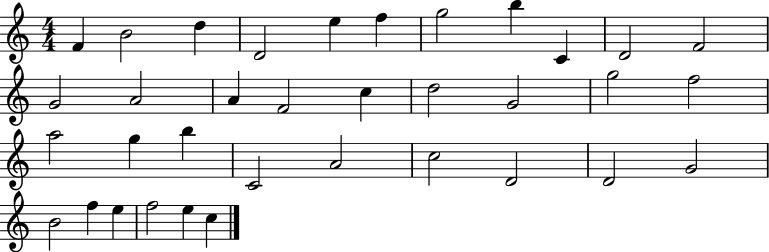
F4/q B4/h D5/q D4/h E5/q F5/q G5/h B5/q C4/q D4/h F4/h G4/h A4/h A4/q F4/h C5/q D5/h G4/h G5/h F5/h A5/h G5/q B5/q C4/h A4/h C5/h D4/h D4/h G4/h B4/h F5/q E5/q F5/h E5/q C5/q